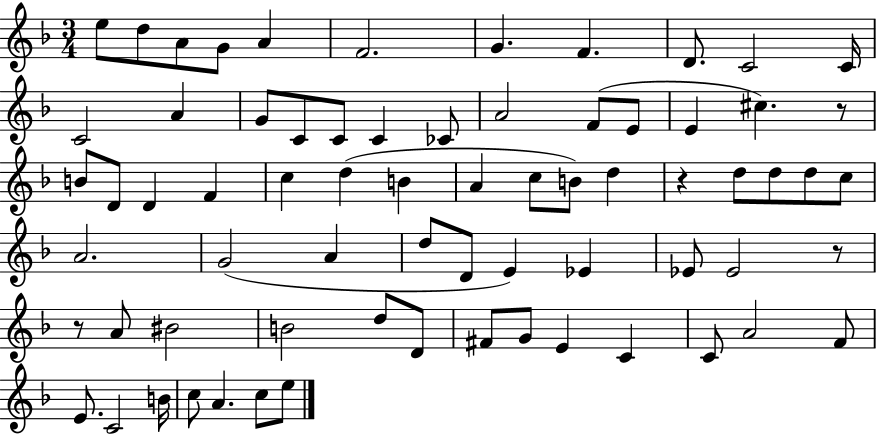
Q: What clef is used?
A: treble